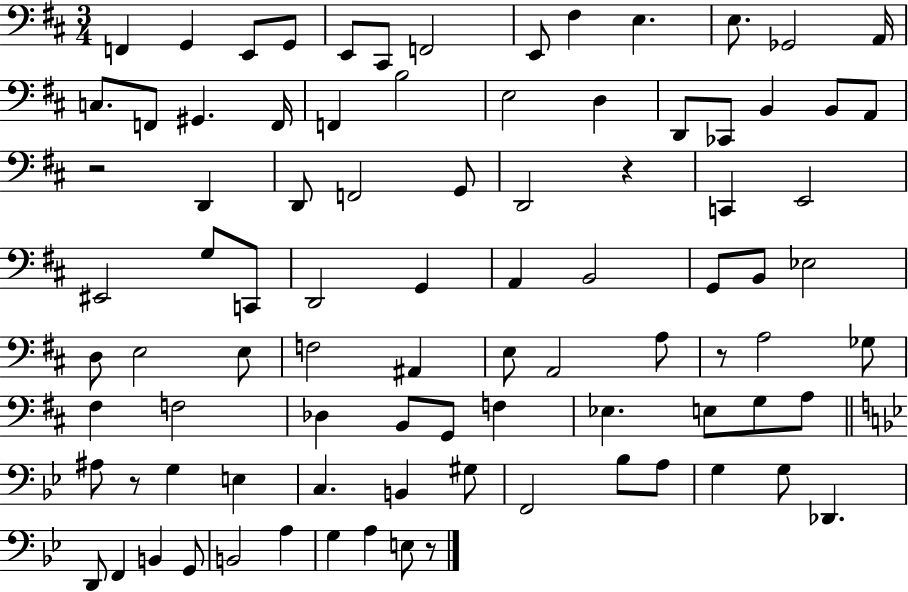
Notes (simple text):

F2/q G2/q E2/e G2/e E2/e C#2/e F2/h E2/e F#3/q E3/q. E3/e. Gb2/h A2/s C3/e. F2/e G#2/q. F2/s F2/q B3/h E3/h D3/q D2/e Cb2/e B2/q B2/e A2/e R/h D2/q D2/e F2/h G2/e D2/h R/q C2/q E2/h E#2/h G3/e C2/e D2/h G2/q A2/q B2/h G2/e B2/e Eb3/h D3/e E3/h E3/e F3/h A#2/q E3/e A2/h A3/e R/e A3/h Gb3/e F#3/q F3/h Db3/q B2/e G2/e F3/q Eb3/q. E3/e G3/e A3/e A#3/e R/e G3/q E3/q C3/q. B2/q G#3/e F2/h Bb3/e A3/e G3/q G3/e Db2/q. D2/e F2/q B2/q G2/e B2/h A3/q G3/q A3/q E3/e R/e